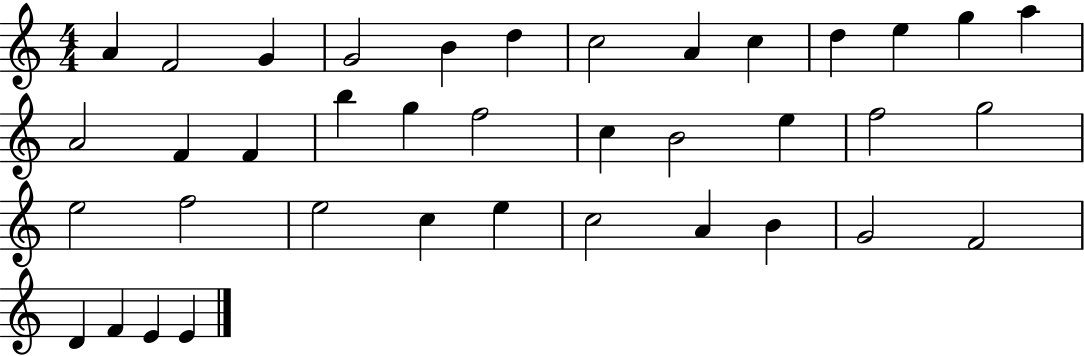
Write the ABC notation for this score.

X:1
T:
M:4/4
L:1/8
K:C
A2 F4 G2 | G4 B2 d2 | c4 A2 c2 | d2 e2 g2 a2 |
A4 F2 F2 | b2 g2 f4 | c2 B4 e2 | f4 g4 |
e4 f4 | e4 c2 e2 | c4 A2 B2 | G4 F4 |
D2 F2 E2 E2 |]